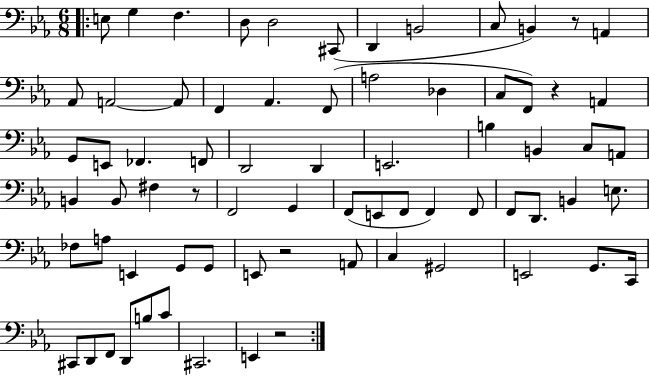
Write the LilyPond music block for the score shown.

{
  \clef bass
  \numericTimeSignature
  \time 6/8
  \key ees \major
  \repeat volta 2 { \bar ".|:" e8 g4 f4. | d8 d2 cis,8( | d,4 b,2 | c8 b,4) r8 a,4 | \break aes,8 a,2~ a,8 | f,4 aes,4. f,8( | a2 des4 | c8 f,8) r4 a,4 | \break g,8 e,8 fes,4. f,8 | d,2 d,4 | e,2. | b4 b,4 c8 a,8 | \break b,4 b,8 fis4 r8 | f,2 g,4 | f,8( e,8 f,8 f,4) f,8 | f,8 d,8. b,4 e8. | \break fes8 a8 e,4 g,8 g,8 | e,8 r2 a,8 | c4 gis,2 | e,2 g,8. c,16 | \break cis,8 d,8 f,8 d,8 b8 c'8 | cis,2. | e,4 r2 | }
}